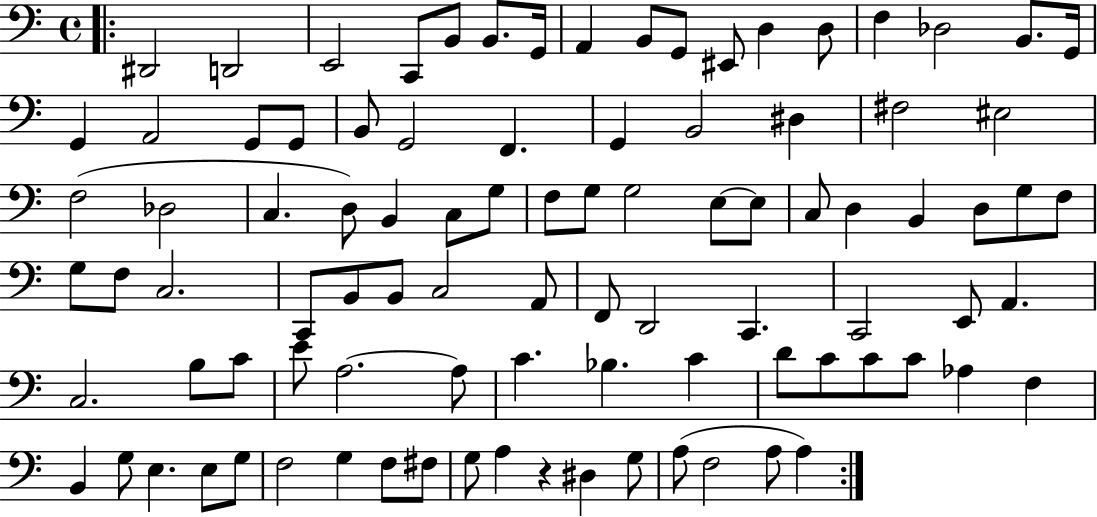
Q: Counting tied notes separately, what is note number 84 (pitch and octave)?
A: F3